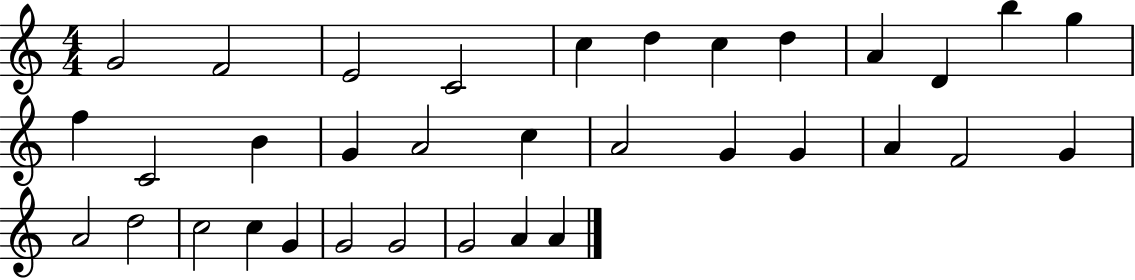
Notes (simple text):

G4/h F4/h E4/h C4/h C5/q D5/q C5/q D5/q A4/q D4/q B5/q G5/q F5/q C4/h B4/q G4/q A4/h C5/q A4/h G4/q G4/q A4/q F4/h G4/q A4/h D5/h C5/h C5/q G4/q G4/h G4/h G4/h A4/q A4/q